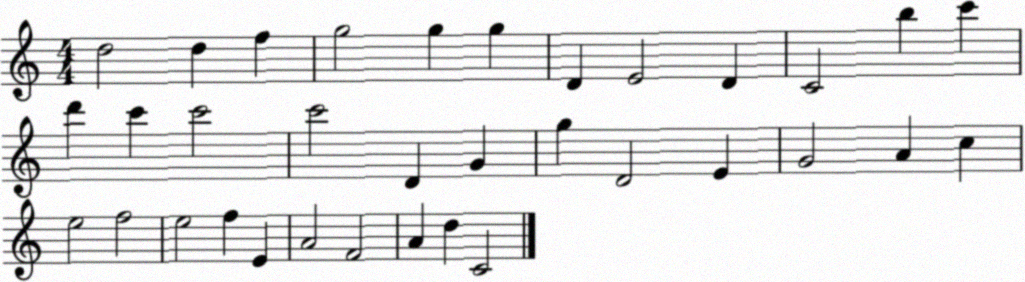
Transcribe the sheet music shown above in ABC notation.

X:1
T:
M:4/4
L:1/8
K:C
d4 d2 f2 | g4 g2 g2 | D2 E4 D2 | C4 b2 c'2 |
d'2 c'2 c'4 | c'4 D2 G2 | g2 D4 E2 | G4 A2 c2 |
e4 f4 | e4 f2 E2 | A4 F4 | A2 d2 C4 |]